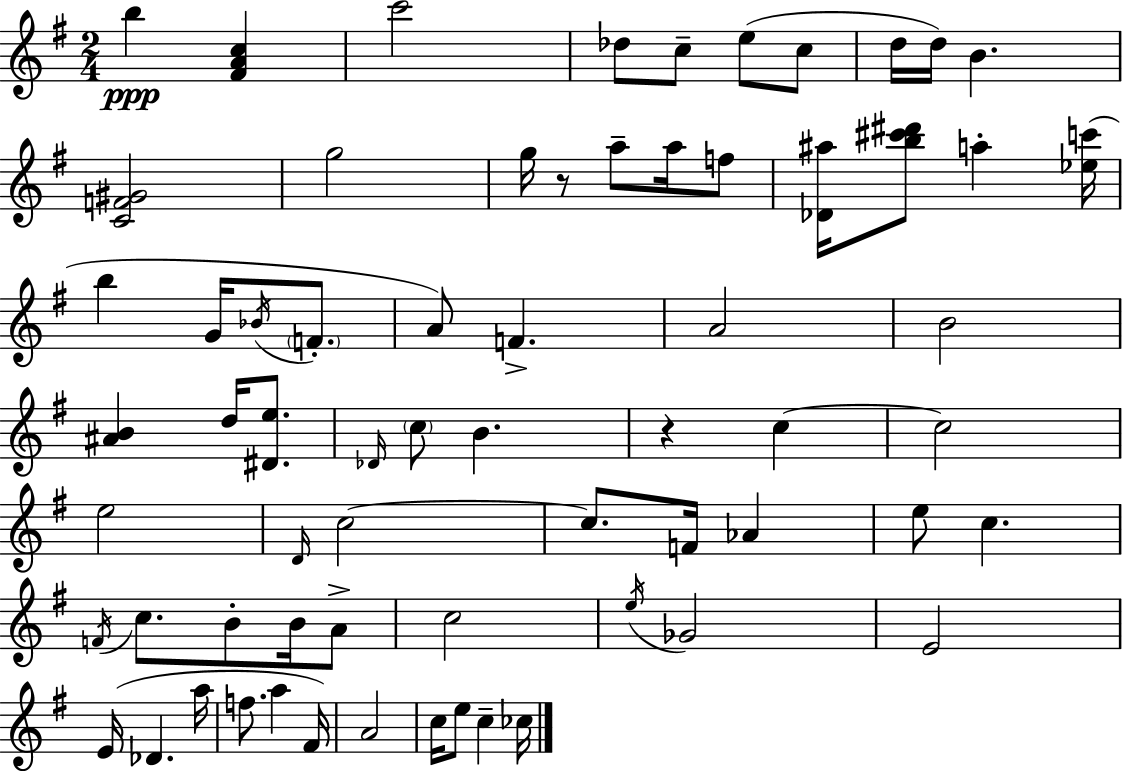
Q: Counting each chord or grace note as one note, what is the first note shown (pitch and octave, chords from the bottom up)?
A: B5